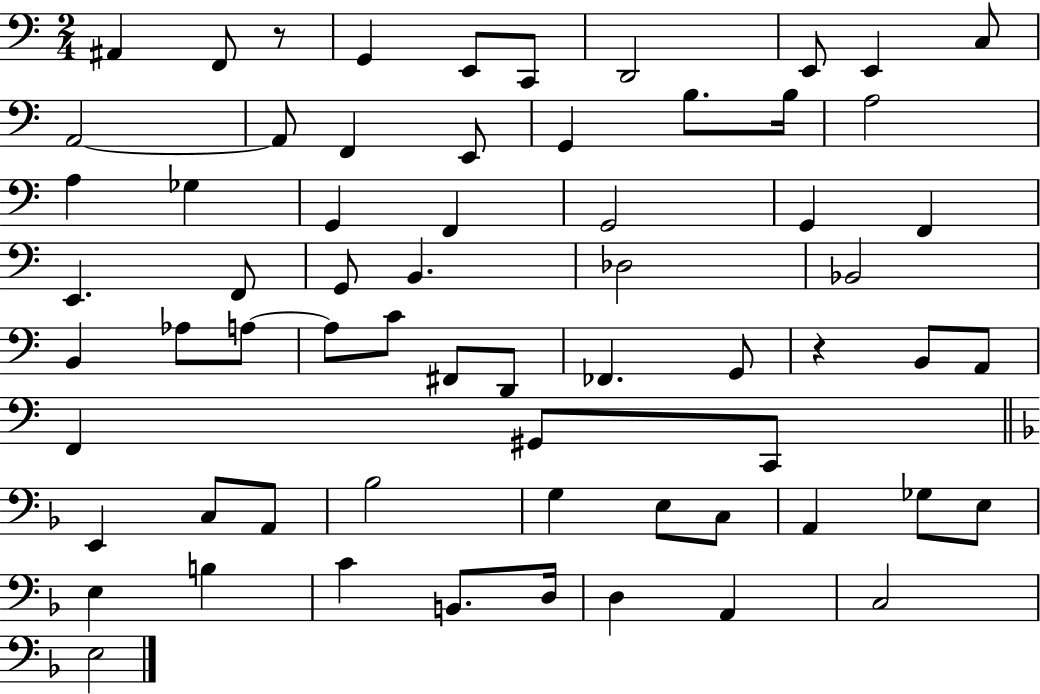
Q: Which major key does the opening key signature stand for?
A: C major